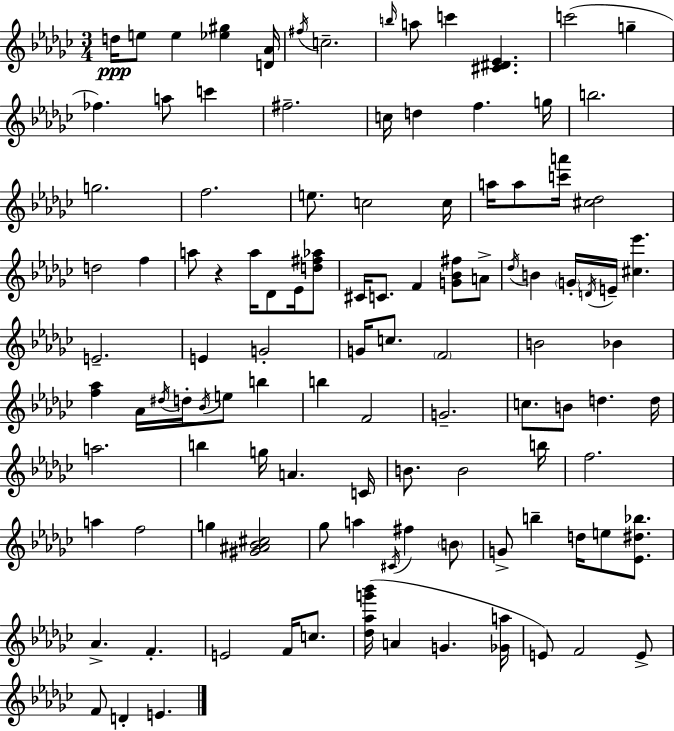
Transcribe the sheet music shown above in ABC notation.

X:1
T:
M:3/4
L:1/8
K:Ebm
!ppp!=d/2 =e =e2 [_e^g]2 [=DA]/2 | {/^f/2} !tenuto!=c6 | {=b/2} =a =c'2 [^C^DE]3 | (=c'4 !tenuto!=g2 |
_f3) =a =c'2 | !tenuto!^f6 | =c/2 =d2 f3 =g/2 | =b6 |
=g6 | f6 | =e3/2 =c4 =c/2 | =a/2 =a [=c'=a']/2 [^cd]4 |
=d4 f2 | =a z2 =a/2 D E/2 [=d^f_a] | ^C/2 =C3/2 F2 [=GB^f] !accent!=A | {/d/2} =B2 .=G/2 {/=D/2} !tenuto!=E/2 [^c_e']3 |
!tenuto!=E6 | =E2 .=G4 | =G/2 =c3/2 F4 | =B4 _B2 |
[fa]2 A/2 {/^d/2} .=d/2 {/B/2} =e =b2 | =b2 F4 | !tenuto!=G6 | =c3/2 =B =d3 =d/2 |
=a6 | =b2 =g/2 =A3 =C/2 | =B3/2 =B4 =b/2 | f6 |
=a2 f4 | =g2 [^G^AB^c]4 | g =a2 {/^C/2} ^f2 =B | !accent!=G !tenuto!=b2 =d/2 =e [_E^d_b]3/2 |
!accent!A3 .F3 | =E4 F/2 =c3/2 | ([da=g'b']/2 =A2 =G3 [_G=a]/2 | =E) F4 !accent!=E |
F .=D2 =E3 |]